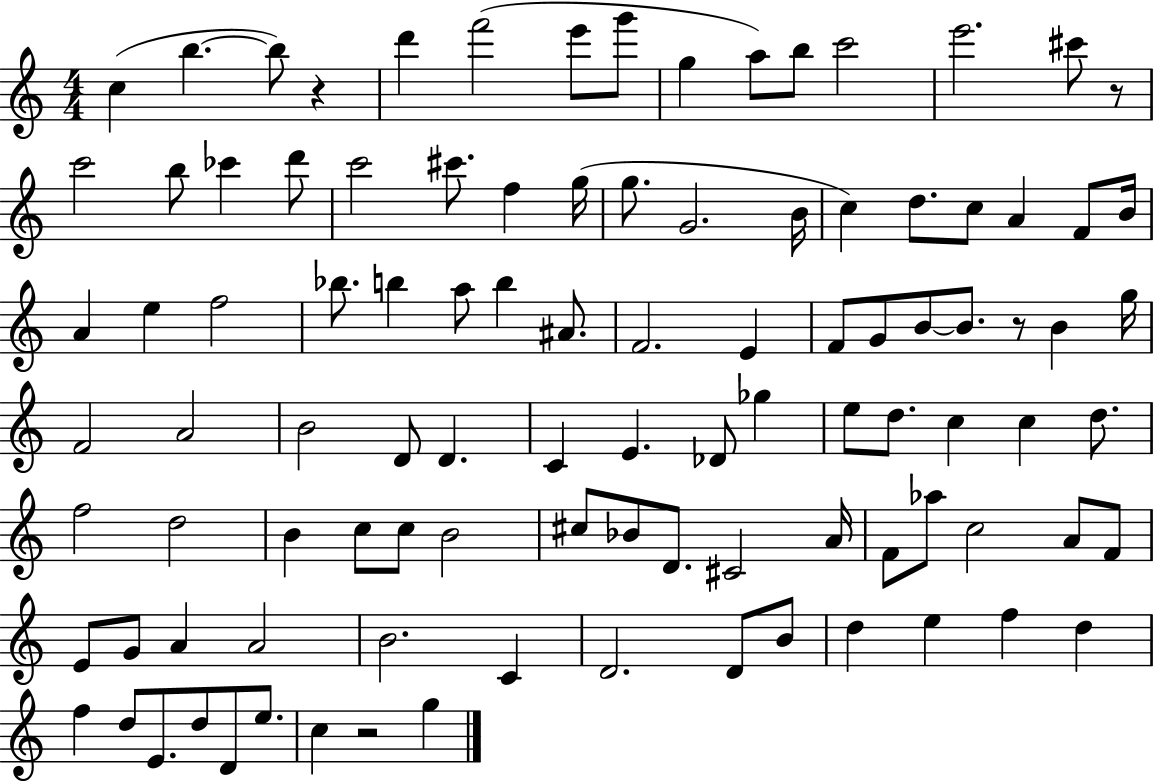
C5/q B5/q. B5/e R/q D6/q F6/h E6/e G6/e G5/q A5/e B5/e C6/h E6/h. C#6/e R/e C6/h B5/e Cb6/q D6/e C6/h C#6/e. F5/q G5/s G5/e. G4/h. B4/s C5/q D5/e. C5/e A4/q F4/e B4/s A4/q E5/q F5/h Bb5/e. B5/q A5/e B5/q A#4/e. F4/h. E4/q F4/e G4/e B4/e B4/e. R/e B4/q G5/s F4/h A4/h B4/h D4/e D4/q. C4/q E4/q. Db4/e Gb5/q E5/e D5/e. C5/q C5/q D5/e. F5/h D5/h B4/q C5/e C5/e B4/h C#5/e Bb4/e D4/e. C#4/h A4/s F4/e Ab5/e C5/h A4/e F4/e E4/e G4/e A4/q A4/h B4/h. C4/q D4/h. D4/e B4/e D5/q E5/q F5/q D5/q F5/q D5/e E4/e. D5/e D4/e E5/e. C5/q R/h G5/q